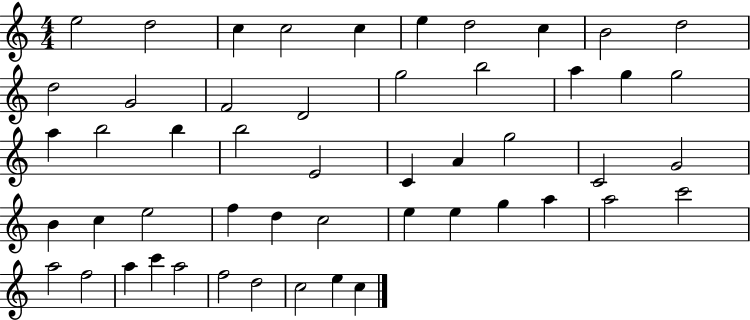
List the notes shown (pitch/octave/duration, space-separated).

E5/h D5/h C5/q C5/h C5/q E5/q D5/h C5/q B4/h D5/h D5/h G4/h F4/h D4/h G5/h B5/h A5/q G5/q G5/h A5/q B5/h B5/q B5/h E4/h C4/q A4/q G5/h C4/h G4/h B4/q C5/q E5/h F5/q D5/q C5/h E5/q E5/q G5/q A5/q A5/h C6/h A5/h F5/h A5/q C6/q A5/h F5/h D5/h C5/h E5/q C5/q